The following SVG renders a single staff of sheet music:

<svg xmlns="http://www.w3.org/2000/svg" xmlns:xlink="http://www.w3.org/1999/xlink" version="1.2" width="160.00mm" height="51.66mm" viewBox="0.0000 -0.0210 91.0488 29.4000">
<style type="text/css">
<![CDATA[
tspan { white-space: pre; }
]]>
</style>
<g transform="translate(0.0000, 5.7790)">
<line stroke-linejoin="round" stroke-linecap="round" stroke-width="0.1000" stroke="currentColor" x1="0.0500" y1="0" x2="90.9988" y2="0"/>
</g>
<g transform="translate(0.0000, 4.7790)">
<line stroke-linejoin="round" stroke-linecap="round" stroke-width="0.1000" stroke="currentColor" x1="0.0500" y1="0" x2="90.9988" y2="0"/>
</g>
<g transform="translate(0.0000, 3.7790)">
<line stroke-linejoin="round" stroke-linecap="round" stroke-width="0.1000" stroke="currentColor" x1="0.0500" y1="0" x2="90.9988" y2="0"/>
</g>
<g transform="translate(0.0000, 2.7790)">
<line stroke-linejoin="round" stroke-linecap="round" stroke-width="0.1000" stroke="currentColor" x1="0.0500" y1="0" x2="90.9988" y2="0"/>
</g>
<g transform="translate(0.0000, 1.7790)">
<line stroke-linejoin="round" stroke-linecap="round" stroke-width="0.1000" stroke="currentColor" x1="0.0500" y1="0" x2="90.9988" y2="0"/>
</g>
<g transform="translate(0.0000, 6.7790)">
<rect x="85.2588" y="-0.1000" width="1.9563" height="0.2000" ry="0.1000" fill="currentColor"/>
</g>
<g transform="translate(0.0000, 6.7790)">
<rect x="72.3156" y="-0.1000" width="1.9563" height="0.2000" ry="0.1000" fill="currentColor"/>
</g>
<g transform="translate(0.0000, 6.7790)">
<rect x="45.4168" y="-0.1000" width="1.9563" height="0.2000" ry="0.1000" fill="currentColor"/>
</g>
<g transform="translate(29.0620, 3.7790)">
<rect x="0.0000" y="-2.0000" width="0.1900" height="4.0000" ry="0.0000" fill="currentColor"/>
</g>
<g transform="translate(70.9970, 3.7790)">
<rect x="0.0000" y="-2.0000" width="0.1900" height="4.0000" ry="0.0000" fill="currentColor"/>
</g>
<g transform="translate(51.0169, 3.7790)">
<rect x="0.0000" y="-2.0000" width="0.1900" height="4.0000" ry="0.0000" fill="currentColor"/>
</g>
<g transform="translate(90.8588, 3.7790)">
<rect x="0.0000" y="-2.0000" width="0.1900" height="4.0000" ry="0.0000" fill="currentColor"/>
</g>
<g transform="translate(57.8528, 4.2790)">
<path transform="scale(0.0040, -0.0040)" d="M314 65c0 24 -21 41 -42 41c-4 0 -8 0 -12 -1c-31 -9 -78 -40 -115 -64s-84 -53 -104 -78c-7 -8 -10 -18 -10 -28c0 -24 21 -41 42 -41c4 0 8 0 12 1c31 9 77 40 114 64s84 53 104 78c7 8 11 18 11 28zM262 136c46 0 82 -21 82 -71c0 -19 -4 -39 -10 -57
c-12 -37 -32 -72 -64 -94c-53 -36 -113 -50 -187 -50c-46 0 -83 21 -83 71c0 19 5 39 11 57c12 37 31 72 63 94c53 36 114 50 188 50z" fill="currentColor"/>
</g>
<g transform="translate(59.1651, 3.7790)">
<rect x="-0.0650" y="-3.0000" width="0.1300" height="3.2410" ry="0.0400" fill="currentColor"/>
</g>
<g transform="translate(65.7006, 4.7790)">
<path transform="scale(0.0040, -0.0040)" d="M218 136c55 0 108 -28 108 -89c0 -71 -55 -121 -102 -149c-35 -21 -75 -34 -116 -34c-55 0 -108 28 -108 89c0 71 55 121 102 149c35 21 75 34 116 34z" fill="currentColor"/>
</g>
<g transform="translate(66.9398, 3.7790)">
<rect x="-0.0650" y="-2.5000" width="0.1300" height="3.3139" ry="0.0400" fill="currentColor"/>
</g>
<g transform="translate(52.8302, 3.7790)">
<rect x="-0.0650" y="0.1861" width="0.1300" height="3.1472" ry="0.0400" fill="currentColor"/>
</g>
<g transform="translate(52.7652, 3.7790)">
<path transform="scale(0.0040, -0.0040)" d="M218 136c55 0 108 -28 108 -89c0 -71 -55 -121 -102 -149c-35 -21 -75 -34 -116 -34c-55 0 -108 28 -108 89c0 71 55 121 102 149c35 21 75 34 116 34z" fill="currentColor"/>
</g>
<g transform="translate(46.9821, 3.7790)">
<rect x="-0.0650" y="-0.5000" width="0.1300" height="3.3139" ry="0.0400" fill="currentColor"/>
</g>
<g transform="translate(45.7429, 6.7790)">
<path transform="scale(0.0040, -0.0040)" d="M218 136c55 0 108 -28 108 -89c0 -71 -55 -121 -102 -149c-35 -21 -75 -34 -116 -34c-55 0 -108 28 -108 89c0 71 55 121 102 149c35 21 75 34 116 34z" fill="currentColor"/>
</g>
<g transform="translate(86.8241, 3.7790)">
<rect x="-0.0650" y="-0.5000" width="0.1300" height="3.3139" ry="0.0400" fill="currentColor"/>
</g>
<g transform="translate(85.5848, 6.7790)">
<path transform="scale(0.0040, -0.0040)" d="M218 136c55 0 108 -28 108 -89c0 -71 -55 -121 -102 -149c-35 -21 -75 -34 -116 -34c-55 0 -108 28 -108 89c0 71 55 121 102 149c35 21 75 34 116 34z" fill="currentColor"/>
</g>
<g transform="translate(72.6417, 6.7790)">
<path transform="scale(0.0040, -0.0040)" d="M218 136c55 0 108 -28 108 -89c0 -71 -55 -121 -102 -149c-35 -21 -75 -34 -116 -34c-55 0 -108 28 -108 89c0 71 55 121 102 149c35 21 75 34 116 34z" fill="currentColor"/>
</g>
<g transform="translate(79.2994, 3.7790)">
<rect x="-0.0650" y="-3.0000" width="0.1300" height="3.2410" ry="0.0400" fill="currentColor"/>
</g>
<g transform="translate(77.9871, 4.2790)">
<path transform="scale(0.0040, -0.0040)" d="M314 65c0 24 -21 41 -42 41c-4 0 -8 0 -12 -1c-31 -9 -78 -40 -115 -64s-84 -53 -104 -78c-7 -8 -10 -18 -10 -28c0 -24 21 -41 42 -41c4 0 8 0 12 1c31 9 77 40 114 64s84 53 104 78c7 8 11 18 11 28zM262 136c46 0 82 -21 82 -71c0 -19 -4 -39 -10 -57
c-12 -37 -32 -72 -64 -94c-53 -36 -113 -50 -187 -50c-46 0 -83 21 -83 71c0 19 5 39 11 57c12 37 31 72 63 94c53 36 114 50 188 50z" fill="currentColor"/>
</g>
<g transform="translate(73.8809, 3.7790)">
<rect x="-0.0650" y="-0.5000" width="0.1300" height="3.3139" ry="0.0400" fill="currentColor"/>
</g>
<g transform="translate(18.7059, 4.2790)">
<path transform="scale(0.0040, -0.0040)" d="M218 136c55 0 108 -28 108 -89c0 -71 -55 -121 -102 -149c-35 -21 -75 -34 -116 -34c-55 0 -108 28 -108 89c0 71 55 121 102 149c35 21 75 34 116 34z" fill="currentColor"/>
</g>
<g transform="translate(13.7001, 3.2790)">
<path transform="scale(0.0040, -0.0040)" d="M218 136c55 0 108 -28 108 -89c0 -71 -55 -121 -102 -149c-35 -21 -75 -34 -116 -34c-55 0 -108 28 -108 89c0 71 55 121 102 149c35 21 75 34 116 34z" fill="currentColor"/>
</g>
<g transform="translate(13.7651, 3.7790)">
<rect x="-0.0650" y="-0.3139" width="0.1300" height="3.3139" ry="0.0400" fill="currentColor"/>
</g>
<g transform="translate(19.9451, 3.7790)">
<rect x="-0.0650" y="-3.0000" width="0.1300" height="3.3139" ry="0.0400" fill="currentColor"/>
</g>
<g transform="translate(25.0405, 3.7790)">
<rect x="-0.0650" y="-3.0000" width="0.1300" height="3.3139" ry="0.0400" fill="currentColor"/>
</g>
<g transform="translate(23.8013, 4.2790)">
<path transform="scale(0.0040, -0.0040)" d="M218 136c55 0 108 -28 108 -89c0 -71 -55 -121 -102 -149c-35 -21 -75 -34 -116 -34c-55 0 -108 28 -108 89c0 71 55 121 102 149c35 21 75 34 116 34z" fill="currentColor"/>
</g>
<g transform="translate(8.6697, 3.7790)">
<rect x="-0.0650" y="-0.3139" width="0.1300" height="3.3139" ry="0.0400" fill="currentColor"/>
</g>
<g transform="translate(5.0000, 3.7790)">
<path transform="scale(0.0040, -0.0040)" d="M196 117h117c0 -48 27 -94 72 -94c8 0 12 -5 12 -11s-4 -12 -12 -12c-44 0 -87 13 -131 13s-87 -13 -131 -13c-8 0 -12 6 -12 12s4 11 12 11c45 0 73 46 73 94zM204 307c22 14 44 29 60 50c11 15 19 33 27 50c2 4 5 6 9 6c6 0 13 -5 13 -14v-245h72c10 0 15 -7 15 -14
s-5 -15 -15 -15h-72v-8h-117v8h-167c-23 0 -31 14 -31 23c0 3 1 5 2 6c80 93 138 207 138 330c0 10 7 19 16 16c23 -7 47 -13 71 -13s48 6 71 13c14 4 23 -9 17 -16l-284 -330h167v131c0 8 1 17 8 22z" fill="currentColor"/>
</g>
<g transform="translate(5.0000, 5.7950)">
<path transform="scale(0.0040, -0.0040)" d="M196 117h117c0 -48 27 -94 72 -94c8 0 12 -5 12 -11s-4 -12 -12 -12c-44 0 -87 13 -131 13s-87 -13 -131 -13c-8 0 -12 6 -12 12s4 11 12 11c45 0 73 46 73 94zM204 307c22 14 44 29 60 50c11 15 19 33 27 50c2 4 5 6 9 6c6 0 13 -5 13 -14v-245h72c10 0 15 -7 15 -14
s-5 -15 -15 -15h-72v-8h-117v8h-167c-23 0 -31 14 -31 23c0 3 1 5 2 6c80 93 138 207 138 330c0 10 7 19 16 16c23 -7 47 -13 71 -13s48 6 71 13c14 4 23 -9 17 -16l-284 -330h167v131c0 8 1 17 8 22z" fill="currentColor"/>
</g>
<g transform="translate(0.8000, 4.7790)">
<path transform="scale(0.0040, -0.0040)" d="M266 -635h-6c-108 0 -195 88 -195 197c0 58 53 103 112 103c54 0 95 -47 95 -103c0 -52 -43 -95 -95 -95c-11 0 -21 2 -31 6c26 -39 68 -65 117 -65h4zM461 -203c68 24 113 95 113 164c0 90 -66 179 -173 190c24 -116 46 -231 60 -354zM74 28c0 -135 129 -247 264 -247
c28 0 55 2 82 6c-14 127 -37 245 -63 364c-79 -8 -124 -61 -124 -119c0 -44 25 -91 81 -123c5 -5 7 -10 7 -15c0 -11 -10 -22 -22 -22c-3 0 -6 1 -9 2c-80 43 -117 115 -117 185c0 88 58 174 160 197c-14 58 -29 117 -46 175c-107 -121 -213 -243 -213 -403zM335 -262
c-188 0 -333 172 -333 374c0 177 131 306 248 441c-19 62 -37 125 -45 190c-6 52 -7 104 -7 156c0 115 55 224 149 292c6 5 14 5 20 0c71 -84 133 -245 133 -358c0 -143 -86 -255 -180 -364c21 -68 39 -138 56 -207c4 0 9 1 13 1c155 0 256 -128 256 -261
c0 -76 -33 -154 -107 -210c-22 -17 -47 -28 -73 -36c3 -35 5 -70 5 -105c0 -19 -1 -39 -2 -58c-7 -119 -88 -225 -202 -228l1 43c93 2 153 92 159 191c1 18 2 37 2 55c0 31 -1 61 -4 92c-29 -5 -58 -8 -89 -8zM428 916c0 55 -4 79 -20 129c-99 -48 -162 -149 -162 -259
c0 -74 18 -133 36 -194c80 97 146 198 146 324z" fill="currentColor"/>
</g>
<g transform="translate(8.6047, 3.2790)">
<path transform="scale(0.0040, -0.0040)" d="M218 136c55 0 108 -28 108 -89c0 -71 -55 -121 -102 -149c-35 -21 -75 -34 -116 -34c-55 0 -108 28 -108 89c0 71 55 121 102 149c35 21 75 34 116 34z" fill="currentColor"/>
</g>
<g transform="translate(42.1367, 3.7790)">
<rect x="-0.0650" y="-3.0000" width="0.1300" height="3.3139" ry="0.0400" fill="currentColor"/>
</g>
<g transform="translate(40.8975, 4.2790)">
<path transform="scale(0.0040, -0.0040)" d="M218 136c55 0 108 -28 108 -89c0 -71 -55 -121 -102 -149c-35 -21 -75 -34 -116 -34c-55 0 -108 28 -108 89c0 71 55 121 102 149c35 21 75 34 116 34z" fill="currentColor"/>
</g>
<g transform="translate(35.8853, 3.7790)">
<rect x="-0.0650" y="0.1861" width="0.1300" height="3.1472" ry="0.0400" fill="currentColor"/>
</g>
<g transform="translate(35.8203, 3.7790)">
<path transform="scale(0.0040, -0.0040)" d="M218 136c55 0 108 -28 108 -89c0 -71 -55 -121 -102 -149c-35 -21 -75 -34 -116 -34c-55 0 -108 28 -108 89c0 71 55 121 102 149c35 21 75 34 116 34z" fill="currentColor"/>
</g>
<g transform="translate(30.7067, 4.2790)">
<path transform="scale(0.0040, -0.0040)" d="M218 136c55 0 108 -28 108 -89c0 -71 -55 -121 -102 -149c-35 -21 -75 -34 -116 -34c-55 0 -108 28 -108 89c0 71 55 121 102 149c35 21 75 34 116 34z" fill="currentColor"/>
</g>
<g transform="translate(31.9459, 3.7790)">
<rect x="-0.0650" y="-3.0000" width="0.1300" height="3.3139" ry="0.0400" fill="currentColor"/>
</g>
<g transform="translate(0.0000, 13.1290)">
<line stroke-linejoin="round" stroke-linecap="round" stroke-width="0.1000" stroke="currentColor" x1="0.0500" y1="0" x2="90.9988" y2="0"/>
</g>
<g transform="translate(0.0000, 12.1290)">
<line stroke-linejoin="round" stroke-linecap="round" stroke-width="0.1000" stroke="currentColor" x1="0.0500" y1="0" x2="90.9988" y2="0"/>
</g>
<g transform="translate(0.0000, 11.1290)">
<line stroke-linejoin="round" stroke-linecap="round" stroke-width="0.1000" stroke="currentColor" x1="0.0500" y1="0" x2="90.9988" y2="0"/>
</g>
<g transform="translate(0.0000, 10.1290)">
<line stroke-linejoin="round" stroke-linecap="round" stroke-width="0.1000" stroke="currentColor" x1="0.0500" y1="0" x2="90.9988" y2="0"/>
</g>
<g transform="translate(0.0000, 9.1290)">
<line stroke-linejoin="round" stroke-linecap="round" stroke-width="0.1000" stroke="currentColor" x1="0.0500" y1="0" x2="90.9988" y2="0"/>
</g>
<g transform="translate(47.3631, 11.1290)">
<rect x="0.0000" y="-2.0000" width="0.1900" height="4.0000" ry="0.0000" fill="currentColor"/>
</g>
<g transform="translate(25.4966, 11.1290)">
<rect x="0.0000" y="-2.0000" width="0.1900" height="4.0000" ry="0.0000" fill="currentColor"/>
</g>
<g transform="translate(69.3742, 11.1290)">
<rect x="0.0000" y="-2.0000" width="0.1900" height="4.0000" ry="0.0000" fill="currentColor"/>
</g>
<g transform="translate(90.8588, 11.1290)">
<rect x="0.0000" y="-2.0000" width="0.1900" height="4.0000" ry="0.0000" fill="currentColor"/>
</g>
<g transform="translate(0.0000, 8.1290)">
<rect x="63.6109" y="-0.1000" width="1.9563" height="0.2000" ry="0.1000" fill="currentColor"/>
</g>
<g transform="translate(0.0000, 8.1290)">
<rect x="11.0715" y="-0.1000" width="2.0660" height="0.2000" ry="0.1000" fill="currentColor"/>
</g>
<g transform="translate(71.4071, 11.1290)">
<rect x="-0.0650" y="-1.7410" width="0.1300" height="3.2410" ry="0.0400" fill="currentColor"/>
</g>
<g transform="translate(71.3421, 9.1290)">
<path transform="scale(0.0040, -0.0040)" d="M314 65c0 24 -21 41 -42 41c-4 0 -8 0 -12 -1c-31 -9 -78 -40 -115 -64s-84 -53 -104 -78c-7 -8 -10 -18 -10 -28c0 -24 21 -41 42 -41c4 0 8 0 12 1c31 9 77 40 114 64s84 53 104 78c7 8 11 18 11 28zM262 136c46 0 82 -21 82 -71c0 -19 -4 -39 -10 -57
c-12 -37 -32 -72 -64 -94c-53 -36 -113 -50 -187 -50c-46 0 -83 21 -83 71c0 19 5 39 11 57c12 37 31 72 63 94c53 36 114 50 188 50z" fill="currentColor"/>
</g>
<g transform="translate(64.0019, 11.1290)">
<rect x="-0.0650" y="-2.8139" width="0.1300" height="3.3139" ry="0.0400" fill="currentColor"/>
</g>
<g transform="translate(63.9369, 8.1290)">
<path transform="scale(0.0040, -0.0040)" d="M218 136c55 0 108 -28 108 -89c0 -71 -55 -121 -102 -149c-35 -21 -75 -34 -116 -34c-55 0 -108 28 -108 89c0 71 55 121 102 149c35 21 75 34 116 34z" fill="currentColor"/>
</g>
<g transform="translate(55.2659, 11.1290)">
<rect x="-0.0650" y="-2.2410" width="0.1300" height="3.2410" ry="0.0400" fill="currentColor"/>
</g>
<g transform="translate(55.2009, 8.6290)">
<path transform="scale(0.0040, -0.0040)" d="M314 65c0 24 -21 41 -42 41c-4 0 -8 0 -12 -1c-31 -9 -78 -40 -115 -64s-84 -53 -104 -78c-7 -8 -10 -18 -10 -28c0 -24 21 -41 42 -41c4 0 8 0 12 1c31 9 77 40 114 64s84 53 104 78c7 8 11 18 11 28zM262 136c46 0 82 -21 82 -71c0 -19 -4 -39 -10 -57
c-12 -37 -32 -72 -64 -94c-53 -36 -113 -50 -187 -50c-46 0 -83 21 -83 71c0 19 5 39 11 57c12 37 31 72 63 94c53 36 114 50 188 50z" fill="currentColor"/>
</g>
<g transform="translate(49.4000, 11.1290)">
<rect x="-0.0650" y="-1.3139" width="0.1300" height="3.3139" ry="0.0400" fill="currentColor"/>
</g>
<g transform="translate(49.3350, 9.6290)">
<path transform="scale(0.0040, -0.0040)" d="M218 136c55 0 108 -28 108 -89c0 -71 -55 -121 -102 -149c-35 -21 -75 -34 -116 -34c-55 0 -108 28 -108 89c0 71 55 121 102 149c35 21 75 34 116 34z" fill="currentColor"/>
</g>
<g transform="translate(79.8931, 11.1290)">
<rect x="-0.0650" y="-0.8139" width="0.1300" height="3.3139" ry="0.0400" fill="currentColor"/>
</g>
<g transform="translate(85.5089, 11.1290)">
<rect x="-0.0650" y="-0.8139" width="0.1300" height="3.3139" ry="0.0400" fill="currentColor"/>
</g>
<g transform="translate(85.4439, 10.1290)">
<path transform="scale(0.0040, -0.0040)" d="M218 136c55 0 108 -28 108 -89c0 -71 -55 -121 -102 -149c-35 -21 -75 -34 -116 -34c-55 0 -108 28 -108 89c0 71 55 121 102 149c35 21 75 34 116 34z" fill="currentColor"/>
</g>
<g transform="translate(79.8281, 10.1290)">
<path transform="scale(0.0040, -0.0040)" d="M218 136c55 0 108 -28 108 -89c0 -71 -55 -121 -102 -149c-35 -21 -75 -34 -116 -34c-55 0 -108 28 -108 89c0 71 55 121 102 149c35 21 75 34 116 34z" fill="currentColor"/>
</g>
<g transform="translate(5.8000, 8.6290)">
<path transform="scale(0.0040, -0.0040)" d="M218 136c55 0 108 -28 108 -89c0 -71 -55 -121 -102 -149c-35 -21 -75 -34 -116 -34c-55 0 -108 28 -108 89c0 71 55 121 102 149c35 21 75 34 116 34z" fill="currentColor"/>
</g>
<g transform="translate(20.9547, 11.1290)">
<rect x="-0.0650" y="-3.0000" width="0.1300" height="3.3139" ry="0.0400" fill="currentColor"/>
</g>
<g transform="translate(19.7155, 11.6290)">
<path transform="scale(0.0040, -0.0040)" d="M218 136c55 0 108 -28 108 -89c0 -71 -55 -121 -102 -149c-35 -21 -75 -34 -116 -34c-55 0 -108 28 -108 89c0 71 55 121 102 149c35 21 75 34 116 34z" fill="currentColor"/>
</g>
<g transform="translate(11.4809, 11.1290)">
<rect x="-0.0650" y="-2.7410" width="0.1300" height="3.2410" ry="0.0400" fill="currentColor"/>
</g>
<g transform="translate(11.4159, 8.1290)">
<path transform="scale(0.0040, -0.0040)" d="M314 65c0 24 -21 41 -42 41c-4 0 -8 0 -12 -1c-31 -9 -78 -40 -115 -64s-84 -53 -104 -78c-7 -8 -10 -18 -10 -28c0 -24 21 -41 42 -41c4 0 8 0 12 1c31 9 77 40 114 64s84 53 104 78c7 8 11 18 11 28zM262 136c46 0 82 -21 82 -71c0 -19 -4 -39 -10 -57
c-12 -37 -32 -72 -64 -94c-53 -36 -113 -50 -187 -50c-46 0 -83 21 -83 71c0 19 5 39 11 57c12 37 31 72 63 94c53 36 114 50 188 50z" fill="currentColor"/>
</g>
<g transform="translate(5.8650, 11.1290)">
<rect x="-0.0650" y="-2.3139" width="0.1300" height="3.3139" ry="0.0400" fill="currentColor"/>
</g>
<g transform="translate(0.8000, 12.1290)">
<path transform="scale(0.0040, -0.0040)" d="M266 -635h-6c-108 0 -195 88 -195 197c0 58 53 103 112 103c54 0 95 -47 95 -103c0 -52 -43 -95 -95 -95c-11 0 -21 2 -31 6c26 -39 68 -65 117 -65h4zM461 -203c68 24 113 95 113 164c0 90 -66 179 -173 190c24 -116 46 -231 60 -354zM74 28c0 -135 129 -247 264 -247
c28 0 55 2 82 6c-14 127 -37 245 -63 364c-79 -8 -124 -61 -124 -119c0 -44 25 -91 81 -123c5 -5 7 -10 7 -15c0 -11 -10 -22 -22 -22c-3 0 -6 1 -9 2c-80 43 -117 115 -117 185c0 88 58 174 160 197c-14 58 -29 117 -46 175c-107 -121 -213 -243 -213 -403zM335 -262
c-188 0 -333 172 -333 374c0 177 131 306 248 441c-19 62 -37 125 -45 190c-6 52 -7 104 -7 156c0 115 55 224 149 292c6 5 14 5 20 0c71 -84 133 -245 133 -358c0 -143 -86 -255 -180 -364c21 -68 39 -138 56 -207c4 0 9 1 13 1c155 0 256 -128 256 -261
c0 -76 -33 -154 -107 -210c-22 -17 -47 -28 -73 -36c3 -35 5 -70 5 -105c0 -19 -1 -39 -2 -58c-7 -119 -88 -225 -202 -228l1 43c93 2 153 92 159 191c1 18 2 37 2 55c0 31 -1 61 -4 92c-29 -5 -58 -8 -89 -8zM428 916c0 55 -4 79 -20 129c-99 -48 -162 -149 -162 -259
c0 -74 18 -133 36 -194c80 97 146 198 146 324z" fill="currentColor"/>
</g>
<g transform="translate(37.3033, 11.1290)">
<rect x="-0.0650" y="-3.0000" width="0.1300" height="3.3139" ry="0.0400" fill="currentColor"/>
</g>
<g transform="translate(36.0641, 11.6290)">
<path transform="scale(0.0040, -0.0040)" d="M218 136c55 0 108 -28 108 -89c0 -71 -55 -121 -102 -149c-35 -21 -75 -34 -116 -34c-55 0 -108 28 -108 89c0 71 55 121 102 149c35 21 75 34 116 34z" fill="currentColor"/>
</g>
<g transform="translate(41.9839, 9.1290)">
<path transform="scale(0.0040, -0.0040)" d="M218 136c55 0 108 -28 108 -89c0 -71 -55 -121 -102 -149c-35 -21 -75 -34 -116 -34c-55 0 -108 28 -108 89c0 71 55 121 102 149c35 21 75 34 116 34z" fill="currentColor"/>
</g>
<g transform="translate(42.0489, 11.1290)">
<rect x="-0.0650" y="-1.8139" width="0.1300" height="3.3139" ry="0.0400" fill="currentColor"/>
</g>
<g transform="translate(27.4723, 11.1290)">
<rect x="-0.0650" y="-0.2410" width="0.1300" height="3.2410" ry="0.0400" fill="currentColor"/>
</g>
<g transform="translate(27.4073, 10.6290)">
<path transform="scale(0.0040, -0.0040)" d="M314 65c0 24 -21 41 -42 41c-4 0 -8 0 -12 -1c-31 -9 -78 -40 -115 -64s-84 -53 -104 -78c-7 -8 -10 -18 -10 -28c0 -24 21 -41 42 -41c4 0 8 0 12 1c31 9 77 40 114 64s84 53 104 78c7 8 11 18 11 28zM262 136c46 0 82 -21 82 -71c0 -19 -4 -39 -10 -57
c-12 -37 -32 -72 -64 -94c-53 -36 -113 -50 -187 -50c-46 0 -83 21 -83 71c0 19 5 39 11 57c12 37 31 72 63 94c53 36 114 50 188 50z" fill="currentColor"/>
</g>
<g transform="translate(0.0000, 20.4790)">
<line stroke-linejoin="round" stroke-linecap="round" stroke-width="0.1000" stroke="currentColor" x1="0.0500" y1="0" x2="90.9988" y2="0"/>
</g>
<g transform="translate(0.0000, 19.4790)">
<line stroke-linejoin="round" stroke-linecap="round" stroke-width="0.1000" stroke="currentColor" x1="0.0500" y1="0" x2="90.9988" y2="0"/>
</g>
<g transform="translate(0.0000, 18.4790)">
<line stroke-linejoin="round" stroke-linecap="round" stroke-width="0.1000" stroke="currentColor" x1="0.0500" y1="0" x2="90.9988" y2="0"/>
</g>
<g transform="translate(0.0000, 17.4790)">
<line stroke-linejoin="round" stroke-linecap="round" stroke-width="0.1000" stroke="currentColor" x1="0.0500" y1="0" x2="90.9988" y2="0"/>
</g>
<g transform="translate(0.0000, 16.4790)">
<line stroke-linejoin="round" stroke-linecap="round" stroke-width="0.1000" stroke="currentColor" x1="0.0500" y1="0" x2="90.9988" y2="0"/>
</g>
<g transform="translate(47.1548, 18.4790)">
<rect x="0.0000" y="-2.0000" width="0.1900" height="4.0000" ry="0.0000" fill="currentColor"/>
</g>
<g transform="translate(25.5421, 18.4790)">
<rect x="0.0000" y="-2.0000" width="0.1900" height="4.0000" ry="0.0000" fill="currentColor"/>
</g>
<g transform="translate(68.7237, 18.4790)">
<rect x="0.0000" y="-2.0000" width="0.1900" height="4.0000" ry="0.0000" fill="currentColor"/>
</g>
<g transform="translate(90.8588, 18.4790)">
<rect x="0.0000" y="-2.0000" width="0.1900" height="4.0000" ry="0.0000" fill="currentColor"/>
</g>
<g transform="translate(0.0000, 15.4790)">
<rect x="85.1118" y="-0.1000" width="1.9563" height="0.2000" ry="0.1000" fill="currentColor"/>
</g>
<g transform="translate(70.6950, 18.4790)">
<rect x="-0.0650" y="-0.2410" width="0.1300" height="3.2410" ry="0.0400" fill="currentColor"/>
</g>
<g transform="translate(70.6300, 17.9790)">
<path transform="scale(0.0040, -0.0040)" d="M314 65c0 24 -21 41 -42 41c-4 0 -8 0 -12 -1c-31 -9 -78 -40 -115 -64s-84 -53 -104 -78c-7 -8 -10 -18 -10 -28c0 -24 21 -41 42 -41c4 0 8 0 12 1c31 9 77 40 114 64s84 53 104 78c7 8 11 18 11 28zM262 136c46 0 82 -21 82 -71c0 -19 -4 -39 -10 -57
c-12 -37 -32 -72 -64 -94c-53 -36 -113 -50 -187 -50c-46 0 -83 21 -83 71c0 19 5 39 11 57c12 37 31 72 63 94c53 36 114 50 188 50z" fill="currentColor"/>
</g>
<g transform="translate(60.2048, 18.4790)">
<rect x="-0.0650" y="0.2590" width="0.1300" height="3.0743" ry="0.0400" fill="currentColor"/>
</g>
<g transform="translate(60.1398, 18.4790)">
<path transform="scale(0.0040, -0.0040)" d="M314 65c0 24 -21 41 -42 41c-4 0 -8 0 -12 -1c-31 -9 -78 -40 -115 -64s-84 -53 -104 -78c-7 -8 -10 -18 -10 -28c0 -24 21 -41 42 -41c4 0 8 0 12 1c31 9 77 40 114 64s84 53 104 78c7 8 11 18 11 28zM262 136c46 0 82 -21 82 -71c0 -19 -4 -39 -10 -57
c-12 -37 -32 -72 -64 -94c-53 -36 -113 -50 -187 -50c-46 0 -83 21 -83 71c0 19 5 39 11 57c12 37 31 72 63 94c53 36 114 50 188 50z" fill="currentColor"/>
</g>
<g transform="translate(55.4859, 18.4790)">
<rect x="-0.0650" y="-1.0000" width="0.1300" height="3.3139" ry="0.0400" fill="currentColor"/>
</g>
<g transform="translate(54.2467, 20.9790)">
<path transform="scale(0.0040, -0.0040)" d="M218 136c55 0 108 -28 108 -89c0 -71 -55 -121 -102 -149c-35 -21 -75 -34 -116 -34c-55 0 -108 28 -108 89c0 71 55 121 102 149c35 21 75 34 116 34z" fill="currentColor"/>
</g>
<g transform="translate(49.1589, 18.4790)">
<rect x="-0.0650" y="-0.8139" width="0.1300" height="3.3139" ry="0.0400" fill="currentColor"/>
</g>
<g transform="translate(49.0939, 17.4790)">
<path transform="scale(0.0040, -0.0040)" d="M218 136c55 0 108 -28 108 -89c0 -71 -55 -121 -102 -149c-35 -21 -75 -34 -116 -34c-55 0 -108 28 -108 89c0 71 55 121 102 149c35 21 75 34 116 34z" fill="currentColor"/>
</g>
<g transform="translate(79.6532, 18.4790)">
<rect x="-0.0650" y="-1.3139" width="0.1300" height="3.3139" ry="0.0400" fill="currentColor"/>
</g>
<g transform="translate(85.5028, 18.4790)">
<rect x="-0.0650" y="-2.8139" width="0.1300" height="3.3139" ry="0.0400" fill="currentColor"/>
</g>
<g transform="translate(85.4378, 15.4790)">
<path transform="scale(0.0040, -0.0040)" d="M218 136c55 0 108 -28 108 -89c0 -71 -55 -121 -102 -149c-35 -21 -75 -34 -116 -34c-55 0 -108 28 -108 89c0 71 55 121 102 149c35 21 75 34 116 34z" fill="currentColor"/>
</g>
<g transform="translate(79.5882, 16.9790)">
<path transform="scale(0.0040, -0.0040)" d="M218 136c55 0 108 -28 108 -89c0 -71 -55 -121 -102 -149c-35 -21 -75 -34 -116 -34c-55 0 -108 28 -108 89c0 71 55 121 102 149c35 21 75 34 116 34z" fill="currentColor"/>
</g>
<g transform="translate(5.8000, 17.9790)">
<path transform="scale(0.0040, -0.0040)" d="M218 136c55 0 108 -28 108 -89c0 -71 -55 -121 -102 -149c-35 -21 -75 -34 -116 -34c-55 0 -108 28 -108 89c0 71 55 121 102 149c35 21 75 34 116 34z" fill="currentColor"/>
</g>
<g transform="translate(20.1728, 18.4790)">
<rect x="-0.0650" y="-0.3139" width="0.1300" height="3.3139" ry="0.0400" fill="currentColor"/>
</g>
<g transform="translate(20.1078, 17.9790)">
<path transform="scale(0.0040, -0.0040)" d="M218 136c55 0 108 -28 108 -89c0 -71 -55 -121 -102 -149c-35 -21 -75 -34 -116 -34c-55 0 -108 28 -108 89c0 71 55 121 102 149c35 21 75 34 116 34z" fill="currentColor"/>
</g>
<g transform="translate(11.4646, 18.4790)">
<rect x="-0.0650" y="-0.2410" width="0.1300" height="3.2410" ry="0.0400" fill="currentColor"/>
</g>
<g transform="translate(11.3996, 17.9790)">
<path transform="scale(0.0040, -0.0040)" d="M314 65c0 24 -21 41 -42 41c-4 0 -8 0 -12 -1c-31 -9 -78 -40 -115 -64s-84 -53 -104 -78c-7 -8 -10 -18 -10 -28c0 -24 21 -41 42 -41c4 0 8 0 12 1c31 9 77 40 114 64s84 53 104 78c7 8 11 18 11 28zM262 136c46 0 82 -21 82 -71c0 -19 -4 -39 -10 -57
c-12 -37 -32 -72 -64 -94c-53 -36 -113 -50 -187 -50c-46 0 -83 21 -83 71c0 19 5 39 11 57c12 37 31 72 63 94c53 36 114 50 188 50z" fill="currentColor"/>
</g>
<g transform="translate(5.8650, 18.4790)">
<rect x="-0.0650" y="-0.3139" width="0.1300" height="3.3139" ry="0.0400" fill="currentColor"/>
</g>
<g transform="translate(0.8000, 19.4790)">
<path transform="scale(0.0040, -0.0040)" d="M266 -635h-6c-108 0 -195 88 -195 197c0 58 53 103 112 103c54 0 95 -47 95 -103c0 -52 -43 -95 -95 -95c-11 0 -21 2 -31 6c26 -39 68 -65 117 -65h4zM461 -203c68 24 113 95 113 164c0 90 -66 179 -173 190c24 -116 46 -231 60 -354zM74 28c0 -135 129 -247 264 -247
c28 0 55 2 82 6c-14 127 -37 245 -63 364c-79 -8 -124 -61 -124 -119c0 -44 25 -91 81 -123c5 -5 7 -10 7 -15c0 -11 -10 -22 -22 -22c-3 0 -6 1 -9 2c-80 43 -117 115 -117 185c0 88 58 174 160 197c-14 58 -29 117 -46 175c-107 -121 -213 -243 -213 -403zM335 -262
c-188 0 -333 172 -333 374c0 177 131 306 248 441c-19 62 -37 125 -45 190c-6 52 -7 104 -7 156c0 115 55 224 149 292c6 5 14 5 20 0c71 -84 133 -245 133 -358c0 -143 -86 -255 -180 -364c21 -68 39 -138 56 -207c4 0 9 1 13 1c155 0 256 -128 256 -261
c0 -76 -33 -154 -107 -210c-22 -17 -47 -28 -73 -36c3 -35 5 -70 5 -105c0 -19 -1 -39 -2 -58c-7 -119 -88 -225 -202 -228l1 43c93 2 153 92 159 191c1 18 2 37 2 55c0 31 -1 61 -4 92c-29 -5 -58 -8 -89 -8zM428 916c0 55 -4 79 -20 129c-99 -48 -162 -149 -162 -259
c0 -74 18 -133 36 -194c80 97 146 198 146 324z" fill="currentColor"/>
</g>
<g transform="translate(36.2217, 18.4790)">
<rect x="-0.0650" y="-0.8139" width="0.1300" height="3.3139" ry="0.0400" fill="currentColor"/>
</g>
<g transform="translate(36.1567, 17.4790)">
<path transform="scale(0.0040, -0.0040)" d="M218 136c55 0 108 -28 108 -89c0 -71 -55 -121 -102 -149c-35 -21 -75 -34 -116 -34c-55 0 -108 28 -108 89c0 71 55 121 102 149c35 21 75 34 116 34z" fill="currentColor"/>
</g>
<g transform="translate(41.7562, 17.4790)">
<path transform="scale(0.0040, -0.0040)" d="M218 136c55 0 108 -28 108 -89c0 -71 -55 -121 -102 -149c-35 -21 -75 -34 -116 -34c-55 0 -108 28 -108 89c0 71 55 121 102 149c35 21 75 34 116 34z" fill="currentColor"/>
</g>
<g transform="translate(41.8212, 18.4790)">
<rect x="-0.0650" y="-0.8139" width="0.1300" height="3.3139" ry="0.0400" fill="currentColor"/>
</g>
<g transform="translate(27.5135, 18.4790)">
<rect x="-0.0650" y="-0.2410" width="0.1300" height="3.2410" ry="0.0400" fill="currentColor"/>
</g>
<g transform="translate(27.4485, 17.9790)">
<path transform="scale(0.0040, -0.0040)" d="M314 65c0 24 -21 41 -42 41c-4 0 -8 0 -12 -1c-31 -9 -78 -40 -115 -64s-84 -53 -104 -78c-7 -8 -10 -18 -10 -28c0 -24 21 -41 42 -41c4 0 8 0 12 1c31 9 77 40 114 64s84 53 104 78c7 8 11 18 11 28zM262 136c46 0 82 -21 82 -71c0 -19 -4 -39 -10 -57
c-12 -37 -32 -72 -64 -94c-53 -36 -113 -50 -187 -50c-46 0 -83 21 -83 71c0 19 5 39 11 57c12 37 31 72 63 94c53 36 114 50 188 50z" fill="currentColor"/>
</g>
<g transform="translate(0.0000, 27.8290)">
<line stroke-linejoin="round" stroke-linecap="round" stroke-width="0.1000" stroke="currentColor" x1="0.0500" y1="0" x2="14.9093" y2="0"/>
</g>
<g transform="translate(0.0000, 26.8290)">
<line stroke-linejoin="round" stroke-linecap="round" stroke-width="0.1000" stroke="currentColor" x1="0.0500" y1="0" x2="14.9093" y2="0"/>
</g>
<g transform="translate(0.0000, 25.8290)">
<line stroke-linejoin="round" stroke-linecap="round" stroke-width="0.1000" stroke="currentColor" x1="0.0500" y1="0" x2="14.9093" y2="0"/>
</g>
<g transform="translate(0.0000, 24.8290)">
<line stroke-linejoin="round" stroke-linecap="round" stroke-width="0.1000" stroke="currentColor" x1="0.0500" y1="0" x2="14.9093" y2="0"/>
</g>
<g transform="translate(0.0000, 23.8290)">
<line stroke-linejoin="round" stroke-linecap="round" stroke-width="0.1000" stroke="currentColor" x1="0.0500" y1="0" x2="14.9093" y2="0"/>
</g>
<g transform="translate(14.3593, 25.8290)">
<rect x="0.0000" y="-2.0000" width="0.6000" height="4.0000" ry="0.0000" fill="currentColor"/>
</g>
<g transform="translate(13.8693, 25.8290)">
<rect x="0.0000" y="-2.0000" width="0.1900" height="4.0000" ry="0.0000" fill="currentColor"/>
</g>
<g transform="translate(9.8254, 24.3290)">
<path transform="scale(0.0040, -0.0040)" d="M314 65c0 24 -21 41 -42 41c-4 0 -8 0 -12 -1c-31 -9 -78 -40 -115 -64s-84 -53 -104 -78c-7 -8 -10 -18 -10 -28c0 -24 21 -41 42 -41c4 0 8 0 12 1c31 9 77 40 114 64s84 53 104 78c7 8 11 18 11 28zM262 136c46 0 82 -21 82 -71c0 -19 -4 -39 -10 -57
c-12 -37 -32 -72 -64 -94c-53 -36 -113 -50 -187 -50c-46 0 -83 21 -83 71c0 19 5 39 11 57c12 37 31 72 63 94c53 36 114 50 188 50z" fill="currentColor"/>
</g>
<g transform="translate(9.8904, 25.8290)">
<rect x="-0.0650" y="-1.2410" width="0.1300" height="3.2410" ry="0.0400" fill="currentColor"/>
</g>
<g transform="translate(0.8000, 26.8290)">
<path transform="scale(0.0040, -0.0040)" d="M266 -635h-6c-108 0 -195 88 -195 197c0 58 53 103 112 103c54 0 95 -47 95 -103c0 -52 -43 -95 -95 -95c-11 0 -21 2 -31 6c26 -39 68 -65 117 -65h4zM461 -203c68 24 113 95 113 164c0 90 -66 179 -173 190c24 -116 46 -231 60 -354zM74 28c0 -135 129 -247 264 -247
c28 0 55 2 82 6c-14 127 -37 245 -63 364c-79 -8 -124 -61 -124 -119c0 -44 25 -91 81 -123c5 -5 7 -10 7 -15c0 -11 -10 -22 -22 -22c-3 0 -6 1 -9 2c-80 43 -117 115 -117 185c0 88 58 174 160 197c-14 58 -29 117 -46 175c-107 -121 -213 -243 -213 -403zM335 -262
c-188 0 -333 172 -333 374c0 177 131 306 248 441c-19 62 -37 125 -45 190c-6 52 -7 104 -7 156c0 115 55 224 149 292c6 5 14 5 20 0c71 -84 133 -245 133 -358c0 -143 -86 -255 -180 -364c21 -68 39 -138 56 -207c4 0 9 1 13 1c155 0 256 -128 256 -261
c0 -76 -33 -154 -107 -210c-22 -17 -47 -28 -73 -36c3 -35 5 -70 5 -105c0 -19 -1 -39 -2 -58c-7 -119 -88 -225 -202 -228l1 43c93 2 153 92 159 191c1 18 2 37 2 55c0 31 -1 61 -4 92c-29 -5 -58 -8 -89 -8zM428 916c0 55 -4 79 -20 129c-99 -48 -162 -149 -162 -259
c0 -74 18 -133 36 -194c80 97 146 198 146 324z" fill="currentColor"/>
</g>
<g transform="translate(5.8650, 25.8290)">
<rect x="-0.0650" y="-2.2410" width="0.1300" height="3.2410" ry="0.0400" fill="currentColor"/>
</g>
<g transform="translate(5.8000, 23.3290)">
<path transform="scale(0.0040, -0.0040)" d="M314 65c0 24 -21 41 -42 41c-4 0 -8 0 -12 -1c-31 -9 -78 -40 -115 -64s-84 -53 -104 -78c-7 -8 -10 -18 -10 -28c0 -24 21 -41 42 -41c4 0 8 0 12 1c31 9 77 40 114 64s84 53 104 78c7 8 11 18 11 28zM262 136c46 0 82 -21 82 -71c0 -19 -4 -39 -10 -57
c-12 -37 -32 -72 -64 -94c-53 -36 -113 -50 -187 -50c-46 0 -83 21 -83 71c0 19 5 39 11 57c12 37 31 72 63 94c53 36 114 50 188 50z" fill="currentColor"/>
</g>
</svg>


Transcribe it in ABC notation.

X:1
T:
M:4/4
L:1/8
K:C
c2 c2 A2 A2 | A2 B2 A2 C2 | B2 A4 G2 | C2 A4 C2 |
g2 a4 A2 | c4 A2 f2 | e2 g4 a2 | f4 d2 d2 |
c2 c4 c2 | c4 d2 d2 | d2 D2 B4 | c4 e2 a2 |
g4 e4 |]